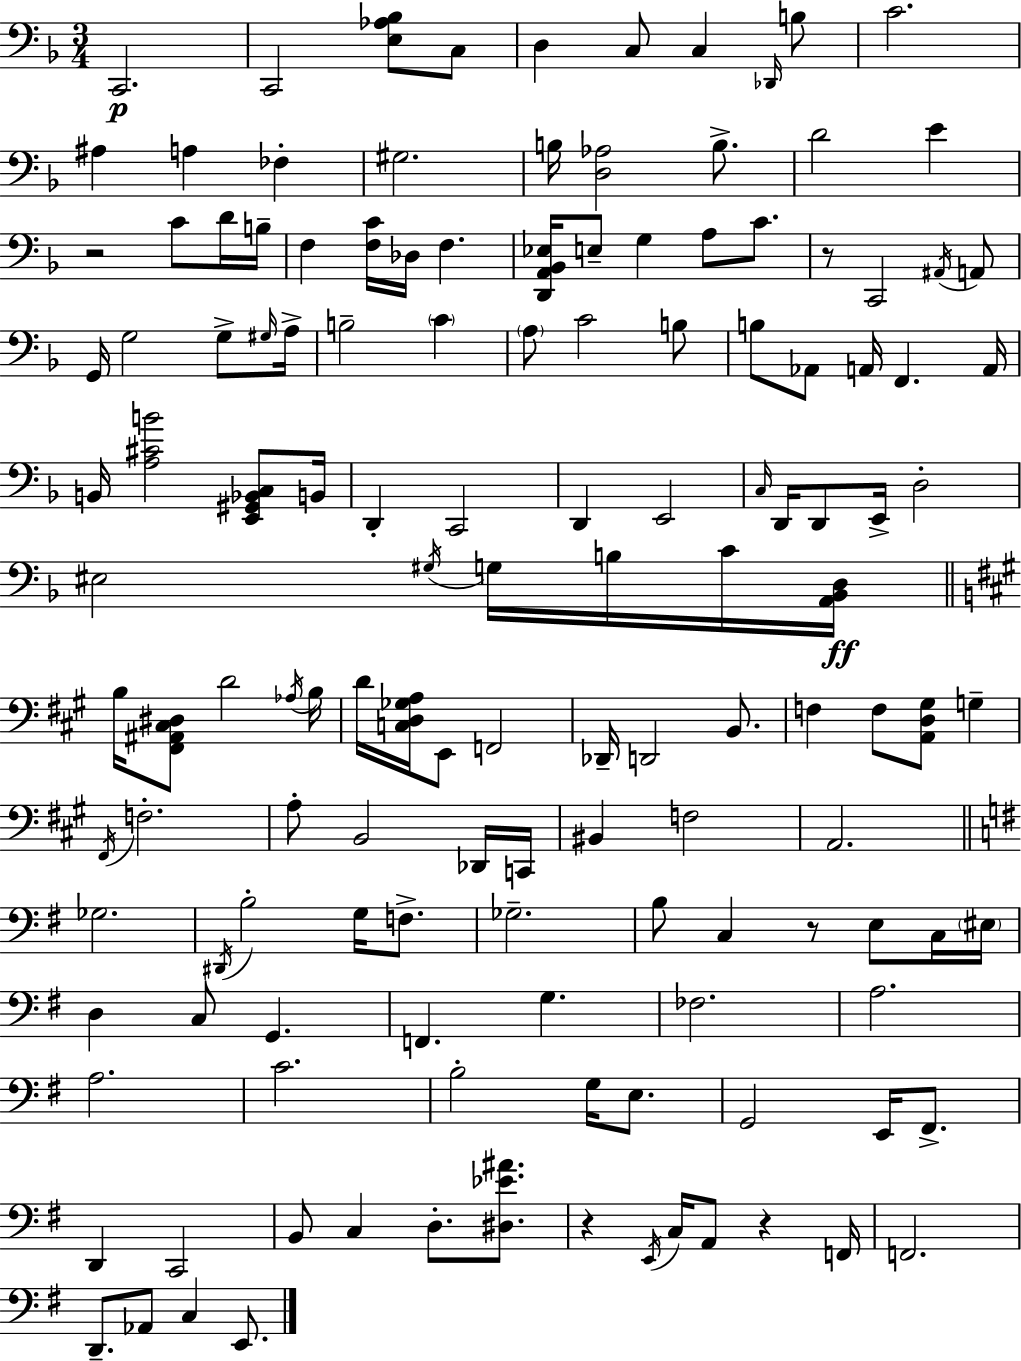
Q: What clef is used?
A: bass